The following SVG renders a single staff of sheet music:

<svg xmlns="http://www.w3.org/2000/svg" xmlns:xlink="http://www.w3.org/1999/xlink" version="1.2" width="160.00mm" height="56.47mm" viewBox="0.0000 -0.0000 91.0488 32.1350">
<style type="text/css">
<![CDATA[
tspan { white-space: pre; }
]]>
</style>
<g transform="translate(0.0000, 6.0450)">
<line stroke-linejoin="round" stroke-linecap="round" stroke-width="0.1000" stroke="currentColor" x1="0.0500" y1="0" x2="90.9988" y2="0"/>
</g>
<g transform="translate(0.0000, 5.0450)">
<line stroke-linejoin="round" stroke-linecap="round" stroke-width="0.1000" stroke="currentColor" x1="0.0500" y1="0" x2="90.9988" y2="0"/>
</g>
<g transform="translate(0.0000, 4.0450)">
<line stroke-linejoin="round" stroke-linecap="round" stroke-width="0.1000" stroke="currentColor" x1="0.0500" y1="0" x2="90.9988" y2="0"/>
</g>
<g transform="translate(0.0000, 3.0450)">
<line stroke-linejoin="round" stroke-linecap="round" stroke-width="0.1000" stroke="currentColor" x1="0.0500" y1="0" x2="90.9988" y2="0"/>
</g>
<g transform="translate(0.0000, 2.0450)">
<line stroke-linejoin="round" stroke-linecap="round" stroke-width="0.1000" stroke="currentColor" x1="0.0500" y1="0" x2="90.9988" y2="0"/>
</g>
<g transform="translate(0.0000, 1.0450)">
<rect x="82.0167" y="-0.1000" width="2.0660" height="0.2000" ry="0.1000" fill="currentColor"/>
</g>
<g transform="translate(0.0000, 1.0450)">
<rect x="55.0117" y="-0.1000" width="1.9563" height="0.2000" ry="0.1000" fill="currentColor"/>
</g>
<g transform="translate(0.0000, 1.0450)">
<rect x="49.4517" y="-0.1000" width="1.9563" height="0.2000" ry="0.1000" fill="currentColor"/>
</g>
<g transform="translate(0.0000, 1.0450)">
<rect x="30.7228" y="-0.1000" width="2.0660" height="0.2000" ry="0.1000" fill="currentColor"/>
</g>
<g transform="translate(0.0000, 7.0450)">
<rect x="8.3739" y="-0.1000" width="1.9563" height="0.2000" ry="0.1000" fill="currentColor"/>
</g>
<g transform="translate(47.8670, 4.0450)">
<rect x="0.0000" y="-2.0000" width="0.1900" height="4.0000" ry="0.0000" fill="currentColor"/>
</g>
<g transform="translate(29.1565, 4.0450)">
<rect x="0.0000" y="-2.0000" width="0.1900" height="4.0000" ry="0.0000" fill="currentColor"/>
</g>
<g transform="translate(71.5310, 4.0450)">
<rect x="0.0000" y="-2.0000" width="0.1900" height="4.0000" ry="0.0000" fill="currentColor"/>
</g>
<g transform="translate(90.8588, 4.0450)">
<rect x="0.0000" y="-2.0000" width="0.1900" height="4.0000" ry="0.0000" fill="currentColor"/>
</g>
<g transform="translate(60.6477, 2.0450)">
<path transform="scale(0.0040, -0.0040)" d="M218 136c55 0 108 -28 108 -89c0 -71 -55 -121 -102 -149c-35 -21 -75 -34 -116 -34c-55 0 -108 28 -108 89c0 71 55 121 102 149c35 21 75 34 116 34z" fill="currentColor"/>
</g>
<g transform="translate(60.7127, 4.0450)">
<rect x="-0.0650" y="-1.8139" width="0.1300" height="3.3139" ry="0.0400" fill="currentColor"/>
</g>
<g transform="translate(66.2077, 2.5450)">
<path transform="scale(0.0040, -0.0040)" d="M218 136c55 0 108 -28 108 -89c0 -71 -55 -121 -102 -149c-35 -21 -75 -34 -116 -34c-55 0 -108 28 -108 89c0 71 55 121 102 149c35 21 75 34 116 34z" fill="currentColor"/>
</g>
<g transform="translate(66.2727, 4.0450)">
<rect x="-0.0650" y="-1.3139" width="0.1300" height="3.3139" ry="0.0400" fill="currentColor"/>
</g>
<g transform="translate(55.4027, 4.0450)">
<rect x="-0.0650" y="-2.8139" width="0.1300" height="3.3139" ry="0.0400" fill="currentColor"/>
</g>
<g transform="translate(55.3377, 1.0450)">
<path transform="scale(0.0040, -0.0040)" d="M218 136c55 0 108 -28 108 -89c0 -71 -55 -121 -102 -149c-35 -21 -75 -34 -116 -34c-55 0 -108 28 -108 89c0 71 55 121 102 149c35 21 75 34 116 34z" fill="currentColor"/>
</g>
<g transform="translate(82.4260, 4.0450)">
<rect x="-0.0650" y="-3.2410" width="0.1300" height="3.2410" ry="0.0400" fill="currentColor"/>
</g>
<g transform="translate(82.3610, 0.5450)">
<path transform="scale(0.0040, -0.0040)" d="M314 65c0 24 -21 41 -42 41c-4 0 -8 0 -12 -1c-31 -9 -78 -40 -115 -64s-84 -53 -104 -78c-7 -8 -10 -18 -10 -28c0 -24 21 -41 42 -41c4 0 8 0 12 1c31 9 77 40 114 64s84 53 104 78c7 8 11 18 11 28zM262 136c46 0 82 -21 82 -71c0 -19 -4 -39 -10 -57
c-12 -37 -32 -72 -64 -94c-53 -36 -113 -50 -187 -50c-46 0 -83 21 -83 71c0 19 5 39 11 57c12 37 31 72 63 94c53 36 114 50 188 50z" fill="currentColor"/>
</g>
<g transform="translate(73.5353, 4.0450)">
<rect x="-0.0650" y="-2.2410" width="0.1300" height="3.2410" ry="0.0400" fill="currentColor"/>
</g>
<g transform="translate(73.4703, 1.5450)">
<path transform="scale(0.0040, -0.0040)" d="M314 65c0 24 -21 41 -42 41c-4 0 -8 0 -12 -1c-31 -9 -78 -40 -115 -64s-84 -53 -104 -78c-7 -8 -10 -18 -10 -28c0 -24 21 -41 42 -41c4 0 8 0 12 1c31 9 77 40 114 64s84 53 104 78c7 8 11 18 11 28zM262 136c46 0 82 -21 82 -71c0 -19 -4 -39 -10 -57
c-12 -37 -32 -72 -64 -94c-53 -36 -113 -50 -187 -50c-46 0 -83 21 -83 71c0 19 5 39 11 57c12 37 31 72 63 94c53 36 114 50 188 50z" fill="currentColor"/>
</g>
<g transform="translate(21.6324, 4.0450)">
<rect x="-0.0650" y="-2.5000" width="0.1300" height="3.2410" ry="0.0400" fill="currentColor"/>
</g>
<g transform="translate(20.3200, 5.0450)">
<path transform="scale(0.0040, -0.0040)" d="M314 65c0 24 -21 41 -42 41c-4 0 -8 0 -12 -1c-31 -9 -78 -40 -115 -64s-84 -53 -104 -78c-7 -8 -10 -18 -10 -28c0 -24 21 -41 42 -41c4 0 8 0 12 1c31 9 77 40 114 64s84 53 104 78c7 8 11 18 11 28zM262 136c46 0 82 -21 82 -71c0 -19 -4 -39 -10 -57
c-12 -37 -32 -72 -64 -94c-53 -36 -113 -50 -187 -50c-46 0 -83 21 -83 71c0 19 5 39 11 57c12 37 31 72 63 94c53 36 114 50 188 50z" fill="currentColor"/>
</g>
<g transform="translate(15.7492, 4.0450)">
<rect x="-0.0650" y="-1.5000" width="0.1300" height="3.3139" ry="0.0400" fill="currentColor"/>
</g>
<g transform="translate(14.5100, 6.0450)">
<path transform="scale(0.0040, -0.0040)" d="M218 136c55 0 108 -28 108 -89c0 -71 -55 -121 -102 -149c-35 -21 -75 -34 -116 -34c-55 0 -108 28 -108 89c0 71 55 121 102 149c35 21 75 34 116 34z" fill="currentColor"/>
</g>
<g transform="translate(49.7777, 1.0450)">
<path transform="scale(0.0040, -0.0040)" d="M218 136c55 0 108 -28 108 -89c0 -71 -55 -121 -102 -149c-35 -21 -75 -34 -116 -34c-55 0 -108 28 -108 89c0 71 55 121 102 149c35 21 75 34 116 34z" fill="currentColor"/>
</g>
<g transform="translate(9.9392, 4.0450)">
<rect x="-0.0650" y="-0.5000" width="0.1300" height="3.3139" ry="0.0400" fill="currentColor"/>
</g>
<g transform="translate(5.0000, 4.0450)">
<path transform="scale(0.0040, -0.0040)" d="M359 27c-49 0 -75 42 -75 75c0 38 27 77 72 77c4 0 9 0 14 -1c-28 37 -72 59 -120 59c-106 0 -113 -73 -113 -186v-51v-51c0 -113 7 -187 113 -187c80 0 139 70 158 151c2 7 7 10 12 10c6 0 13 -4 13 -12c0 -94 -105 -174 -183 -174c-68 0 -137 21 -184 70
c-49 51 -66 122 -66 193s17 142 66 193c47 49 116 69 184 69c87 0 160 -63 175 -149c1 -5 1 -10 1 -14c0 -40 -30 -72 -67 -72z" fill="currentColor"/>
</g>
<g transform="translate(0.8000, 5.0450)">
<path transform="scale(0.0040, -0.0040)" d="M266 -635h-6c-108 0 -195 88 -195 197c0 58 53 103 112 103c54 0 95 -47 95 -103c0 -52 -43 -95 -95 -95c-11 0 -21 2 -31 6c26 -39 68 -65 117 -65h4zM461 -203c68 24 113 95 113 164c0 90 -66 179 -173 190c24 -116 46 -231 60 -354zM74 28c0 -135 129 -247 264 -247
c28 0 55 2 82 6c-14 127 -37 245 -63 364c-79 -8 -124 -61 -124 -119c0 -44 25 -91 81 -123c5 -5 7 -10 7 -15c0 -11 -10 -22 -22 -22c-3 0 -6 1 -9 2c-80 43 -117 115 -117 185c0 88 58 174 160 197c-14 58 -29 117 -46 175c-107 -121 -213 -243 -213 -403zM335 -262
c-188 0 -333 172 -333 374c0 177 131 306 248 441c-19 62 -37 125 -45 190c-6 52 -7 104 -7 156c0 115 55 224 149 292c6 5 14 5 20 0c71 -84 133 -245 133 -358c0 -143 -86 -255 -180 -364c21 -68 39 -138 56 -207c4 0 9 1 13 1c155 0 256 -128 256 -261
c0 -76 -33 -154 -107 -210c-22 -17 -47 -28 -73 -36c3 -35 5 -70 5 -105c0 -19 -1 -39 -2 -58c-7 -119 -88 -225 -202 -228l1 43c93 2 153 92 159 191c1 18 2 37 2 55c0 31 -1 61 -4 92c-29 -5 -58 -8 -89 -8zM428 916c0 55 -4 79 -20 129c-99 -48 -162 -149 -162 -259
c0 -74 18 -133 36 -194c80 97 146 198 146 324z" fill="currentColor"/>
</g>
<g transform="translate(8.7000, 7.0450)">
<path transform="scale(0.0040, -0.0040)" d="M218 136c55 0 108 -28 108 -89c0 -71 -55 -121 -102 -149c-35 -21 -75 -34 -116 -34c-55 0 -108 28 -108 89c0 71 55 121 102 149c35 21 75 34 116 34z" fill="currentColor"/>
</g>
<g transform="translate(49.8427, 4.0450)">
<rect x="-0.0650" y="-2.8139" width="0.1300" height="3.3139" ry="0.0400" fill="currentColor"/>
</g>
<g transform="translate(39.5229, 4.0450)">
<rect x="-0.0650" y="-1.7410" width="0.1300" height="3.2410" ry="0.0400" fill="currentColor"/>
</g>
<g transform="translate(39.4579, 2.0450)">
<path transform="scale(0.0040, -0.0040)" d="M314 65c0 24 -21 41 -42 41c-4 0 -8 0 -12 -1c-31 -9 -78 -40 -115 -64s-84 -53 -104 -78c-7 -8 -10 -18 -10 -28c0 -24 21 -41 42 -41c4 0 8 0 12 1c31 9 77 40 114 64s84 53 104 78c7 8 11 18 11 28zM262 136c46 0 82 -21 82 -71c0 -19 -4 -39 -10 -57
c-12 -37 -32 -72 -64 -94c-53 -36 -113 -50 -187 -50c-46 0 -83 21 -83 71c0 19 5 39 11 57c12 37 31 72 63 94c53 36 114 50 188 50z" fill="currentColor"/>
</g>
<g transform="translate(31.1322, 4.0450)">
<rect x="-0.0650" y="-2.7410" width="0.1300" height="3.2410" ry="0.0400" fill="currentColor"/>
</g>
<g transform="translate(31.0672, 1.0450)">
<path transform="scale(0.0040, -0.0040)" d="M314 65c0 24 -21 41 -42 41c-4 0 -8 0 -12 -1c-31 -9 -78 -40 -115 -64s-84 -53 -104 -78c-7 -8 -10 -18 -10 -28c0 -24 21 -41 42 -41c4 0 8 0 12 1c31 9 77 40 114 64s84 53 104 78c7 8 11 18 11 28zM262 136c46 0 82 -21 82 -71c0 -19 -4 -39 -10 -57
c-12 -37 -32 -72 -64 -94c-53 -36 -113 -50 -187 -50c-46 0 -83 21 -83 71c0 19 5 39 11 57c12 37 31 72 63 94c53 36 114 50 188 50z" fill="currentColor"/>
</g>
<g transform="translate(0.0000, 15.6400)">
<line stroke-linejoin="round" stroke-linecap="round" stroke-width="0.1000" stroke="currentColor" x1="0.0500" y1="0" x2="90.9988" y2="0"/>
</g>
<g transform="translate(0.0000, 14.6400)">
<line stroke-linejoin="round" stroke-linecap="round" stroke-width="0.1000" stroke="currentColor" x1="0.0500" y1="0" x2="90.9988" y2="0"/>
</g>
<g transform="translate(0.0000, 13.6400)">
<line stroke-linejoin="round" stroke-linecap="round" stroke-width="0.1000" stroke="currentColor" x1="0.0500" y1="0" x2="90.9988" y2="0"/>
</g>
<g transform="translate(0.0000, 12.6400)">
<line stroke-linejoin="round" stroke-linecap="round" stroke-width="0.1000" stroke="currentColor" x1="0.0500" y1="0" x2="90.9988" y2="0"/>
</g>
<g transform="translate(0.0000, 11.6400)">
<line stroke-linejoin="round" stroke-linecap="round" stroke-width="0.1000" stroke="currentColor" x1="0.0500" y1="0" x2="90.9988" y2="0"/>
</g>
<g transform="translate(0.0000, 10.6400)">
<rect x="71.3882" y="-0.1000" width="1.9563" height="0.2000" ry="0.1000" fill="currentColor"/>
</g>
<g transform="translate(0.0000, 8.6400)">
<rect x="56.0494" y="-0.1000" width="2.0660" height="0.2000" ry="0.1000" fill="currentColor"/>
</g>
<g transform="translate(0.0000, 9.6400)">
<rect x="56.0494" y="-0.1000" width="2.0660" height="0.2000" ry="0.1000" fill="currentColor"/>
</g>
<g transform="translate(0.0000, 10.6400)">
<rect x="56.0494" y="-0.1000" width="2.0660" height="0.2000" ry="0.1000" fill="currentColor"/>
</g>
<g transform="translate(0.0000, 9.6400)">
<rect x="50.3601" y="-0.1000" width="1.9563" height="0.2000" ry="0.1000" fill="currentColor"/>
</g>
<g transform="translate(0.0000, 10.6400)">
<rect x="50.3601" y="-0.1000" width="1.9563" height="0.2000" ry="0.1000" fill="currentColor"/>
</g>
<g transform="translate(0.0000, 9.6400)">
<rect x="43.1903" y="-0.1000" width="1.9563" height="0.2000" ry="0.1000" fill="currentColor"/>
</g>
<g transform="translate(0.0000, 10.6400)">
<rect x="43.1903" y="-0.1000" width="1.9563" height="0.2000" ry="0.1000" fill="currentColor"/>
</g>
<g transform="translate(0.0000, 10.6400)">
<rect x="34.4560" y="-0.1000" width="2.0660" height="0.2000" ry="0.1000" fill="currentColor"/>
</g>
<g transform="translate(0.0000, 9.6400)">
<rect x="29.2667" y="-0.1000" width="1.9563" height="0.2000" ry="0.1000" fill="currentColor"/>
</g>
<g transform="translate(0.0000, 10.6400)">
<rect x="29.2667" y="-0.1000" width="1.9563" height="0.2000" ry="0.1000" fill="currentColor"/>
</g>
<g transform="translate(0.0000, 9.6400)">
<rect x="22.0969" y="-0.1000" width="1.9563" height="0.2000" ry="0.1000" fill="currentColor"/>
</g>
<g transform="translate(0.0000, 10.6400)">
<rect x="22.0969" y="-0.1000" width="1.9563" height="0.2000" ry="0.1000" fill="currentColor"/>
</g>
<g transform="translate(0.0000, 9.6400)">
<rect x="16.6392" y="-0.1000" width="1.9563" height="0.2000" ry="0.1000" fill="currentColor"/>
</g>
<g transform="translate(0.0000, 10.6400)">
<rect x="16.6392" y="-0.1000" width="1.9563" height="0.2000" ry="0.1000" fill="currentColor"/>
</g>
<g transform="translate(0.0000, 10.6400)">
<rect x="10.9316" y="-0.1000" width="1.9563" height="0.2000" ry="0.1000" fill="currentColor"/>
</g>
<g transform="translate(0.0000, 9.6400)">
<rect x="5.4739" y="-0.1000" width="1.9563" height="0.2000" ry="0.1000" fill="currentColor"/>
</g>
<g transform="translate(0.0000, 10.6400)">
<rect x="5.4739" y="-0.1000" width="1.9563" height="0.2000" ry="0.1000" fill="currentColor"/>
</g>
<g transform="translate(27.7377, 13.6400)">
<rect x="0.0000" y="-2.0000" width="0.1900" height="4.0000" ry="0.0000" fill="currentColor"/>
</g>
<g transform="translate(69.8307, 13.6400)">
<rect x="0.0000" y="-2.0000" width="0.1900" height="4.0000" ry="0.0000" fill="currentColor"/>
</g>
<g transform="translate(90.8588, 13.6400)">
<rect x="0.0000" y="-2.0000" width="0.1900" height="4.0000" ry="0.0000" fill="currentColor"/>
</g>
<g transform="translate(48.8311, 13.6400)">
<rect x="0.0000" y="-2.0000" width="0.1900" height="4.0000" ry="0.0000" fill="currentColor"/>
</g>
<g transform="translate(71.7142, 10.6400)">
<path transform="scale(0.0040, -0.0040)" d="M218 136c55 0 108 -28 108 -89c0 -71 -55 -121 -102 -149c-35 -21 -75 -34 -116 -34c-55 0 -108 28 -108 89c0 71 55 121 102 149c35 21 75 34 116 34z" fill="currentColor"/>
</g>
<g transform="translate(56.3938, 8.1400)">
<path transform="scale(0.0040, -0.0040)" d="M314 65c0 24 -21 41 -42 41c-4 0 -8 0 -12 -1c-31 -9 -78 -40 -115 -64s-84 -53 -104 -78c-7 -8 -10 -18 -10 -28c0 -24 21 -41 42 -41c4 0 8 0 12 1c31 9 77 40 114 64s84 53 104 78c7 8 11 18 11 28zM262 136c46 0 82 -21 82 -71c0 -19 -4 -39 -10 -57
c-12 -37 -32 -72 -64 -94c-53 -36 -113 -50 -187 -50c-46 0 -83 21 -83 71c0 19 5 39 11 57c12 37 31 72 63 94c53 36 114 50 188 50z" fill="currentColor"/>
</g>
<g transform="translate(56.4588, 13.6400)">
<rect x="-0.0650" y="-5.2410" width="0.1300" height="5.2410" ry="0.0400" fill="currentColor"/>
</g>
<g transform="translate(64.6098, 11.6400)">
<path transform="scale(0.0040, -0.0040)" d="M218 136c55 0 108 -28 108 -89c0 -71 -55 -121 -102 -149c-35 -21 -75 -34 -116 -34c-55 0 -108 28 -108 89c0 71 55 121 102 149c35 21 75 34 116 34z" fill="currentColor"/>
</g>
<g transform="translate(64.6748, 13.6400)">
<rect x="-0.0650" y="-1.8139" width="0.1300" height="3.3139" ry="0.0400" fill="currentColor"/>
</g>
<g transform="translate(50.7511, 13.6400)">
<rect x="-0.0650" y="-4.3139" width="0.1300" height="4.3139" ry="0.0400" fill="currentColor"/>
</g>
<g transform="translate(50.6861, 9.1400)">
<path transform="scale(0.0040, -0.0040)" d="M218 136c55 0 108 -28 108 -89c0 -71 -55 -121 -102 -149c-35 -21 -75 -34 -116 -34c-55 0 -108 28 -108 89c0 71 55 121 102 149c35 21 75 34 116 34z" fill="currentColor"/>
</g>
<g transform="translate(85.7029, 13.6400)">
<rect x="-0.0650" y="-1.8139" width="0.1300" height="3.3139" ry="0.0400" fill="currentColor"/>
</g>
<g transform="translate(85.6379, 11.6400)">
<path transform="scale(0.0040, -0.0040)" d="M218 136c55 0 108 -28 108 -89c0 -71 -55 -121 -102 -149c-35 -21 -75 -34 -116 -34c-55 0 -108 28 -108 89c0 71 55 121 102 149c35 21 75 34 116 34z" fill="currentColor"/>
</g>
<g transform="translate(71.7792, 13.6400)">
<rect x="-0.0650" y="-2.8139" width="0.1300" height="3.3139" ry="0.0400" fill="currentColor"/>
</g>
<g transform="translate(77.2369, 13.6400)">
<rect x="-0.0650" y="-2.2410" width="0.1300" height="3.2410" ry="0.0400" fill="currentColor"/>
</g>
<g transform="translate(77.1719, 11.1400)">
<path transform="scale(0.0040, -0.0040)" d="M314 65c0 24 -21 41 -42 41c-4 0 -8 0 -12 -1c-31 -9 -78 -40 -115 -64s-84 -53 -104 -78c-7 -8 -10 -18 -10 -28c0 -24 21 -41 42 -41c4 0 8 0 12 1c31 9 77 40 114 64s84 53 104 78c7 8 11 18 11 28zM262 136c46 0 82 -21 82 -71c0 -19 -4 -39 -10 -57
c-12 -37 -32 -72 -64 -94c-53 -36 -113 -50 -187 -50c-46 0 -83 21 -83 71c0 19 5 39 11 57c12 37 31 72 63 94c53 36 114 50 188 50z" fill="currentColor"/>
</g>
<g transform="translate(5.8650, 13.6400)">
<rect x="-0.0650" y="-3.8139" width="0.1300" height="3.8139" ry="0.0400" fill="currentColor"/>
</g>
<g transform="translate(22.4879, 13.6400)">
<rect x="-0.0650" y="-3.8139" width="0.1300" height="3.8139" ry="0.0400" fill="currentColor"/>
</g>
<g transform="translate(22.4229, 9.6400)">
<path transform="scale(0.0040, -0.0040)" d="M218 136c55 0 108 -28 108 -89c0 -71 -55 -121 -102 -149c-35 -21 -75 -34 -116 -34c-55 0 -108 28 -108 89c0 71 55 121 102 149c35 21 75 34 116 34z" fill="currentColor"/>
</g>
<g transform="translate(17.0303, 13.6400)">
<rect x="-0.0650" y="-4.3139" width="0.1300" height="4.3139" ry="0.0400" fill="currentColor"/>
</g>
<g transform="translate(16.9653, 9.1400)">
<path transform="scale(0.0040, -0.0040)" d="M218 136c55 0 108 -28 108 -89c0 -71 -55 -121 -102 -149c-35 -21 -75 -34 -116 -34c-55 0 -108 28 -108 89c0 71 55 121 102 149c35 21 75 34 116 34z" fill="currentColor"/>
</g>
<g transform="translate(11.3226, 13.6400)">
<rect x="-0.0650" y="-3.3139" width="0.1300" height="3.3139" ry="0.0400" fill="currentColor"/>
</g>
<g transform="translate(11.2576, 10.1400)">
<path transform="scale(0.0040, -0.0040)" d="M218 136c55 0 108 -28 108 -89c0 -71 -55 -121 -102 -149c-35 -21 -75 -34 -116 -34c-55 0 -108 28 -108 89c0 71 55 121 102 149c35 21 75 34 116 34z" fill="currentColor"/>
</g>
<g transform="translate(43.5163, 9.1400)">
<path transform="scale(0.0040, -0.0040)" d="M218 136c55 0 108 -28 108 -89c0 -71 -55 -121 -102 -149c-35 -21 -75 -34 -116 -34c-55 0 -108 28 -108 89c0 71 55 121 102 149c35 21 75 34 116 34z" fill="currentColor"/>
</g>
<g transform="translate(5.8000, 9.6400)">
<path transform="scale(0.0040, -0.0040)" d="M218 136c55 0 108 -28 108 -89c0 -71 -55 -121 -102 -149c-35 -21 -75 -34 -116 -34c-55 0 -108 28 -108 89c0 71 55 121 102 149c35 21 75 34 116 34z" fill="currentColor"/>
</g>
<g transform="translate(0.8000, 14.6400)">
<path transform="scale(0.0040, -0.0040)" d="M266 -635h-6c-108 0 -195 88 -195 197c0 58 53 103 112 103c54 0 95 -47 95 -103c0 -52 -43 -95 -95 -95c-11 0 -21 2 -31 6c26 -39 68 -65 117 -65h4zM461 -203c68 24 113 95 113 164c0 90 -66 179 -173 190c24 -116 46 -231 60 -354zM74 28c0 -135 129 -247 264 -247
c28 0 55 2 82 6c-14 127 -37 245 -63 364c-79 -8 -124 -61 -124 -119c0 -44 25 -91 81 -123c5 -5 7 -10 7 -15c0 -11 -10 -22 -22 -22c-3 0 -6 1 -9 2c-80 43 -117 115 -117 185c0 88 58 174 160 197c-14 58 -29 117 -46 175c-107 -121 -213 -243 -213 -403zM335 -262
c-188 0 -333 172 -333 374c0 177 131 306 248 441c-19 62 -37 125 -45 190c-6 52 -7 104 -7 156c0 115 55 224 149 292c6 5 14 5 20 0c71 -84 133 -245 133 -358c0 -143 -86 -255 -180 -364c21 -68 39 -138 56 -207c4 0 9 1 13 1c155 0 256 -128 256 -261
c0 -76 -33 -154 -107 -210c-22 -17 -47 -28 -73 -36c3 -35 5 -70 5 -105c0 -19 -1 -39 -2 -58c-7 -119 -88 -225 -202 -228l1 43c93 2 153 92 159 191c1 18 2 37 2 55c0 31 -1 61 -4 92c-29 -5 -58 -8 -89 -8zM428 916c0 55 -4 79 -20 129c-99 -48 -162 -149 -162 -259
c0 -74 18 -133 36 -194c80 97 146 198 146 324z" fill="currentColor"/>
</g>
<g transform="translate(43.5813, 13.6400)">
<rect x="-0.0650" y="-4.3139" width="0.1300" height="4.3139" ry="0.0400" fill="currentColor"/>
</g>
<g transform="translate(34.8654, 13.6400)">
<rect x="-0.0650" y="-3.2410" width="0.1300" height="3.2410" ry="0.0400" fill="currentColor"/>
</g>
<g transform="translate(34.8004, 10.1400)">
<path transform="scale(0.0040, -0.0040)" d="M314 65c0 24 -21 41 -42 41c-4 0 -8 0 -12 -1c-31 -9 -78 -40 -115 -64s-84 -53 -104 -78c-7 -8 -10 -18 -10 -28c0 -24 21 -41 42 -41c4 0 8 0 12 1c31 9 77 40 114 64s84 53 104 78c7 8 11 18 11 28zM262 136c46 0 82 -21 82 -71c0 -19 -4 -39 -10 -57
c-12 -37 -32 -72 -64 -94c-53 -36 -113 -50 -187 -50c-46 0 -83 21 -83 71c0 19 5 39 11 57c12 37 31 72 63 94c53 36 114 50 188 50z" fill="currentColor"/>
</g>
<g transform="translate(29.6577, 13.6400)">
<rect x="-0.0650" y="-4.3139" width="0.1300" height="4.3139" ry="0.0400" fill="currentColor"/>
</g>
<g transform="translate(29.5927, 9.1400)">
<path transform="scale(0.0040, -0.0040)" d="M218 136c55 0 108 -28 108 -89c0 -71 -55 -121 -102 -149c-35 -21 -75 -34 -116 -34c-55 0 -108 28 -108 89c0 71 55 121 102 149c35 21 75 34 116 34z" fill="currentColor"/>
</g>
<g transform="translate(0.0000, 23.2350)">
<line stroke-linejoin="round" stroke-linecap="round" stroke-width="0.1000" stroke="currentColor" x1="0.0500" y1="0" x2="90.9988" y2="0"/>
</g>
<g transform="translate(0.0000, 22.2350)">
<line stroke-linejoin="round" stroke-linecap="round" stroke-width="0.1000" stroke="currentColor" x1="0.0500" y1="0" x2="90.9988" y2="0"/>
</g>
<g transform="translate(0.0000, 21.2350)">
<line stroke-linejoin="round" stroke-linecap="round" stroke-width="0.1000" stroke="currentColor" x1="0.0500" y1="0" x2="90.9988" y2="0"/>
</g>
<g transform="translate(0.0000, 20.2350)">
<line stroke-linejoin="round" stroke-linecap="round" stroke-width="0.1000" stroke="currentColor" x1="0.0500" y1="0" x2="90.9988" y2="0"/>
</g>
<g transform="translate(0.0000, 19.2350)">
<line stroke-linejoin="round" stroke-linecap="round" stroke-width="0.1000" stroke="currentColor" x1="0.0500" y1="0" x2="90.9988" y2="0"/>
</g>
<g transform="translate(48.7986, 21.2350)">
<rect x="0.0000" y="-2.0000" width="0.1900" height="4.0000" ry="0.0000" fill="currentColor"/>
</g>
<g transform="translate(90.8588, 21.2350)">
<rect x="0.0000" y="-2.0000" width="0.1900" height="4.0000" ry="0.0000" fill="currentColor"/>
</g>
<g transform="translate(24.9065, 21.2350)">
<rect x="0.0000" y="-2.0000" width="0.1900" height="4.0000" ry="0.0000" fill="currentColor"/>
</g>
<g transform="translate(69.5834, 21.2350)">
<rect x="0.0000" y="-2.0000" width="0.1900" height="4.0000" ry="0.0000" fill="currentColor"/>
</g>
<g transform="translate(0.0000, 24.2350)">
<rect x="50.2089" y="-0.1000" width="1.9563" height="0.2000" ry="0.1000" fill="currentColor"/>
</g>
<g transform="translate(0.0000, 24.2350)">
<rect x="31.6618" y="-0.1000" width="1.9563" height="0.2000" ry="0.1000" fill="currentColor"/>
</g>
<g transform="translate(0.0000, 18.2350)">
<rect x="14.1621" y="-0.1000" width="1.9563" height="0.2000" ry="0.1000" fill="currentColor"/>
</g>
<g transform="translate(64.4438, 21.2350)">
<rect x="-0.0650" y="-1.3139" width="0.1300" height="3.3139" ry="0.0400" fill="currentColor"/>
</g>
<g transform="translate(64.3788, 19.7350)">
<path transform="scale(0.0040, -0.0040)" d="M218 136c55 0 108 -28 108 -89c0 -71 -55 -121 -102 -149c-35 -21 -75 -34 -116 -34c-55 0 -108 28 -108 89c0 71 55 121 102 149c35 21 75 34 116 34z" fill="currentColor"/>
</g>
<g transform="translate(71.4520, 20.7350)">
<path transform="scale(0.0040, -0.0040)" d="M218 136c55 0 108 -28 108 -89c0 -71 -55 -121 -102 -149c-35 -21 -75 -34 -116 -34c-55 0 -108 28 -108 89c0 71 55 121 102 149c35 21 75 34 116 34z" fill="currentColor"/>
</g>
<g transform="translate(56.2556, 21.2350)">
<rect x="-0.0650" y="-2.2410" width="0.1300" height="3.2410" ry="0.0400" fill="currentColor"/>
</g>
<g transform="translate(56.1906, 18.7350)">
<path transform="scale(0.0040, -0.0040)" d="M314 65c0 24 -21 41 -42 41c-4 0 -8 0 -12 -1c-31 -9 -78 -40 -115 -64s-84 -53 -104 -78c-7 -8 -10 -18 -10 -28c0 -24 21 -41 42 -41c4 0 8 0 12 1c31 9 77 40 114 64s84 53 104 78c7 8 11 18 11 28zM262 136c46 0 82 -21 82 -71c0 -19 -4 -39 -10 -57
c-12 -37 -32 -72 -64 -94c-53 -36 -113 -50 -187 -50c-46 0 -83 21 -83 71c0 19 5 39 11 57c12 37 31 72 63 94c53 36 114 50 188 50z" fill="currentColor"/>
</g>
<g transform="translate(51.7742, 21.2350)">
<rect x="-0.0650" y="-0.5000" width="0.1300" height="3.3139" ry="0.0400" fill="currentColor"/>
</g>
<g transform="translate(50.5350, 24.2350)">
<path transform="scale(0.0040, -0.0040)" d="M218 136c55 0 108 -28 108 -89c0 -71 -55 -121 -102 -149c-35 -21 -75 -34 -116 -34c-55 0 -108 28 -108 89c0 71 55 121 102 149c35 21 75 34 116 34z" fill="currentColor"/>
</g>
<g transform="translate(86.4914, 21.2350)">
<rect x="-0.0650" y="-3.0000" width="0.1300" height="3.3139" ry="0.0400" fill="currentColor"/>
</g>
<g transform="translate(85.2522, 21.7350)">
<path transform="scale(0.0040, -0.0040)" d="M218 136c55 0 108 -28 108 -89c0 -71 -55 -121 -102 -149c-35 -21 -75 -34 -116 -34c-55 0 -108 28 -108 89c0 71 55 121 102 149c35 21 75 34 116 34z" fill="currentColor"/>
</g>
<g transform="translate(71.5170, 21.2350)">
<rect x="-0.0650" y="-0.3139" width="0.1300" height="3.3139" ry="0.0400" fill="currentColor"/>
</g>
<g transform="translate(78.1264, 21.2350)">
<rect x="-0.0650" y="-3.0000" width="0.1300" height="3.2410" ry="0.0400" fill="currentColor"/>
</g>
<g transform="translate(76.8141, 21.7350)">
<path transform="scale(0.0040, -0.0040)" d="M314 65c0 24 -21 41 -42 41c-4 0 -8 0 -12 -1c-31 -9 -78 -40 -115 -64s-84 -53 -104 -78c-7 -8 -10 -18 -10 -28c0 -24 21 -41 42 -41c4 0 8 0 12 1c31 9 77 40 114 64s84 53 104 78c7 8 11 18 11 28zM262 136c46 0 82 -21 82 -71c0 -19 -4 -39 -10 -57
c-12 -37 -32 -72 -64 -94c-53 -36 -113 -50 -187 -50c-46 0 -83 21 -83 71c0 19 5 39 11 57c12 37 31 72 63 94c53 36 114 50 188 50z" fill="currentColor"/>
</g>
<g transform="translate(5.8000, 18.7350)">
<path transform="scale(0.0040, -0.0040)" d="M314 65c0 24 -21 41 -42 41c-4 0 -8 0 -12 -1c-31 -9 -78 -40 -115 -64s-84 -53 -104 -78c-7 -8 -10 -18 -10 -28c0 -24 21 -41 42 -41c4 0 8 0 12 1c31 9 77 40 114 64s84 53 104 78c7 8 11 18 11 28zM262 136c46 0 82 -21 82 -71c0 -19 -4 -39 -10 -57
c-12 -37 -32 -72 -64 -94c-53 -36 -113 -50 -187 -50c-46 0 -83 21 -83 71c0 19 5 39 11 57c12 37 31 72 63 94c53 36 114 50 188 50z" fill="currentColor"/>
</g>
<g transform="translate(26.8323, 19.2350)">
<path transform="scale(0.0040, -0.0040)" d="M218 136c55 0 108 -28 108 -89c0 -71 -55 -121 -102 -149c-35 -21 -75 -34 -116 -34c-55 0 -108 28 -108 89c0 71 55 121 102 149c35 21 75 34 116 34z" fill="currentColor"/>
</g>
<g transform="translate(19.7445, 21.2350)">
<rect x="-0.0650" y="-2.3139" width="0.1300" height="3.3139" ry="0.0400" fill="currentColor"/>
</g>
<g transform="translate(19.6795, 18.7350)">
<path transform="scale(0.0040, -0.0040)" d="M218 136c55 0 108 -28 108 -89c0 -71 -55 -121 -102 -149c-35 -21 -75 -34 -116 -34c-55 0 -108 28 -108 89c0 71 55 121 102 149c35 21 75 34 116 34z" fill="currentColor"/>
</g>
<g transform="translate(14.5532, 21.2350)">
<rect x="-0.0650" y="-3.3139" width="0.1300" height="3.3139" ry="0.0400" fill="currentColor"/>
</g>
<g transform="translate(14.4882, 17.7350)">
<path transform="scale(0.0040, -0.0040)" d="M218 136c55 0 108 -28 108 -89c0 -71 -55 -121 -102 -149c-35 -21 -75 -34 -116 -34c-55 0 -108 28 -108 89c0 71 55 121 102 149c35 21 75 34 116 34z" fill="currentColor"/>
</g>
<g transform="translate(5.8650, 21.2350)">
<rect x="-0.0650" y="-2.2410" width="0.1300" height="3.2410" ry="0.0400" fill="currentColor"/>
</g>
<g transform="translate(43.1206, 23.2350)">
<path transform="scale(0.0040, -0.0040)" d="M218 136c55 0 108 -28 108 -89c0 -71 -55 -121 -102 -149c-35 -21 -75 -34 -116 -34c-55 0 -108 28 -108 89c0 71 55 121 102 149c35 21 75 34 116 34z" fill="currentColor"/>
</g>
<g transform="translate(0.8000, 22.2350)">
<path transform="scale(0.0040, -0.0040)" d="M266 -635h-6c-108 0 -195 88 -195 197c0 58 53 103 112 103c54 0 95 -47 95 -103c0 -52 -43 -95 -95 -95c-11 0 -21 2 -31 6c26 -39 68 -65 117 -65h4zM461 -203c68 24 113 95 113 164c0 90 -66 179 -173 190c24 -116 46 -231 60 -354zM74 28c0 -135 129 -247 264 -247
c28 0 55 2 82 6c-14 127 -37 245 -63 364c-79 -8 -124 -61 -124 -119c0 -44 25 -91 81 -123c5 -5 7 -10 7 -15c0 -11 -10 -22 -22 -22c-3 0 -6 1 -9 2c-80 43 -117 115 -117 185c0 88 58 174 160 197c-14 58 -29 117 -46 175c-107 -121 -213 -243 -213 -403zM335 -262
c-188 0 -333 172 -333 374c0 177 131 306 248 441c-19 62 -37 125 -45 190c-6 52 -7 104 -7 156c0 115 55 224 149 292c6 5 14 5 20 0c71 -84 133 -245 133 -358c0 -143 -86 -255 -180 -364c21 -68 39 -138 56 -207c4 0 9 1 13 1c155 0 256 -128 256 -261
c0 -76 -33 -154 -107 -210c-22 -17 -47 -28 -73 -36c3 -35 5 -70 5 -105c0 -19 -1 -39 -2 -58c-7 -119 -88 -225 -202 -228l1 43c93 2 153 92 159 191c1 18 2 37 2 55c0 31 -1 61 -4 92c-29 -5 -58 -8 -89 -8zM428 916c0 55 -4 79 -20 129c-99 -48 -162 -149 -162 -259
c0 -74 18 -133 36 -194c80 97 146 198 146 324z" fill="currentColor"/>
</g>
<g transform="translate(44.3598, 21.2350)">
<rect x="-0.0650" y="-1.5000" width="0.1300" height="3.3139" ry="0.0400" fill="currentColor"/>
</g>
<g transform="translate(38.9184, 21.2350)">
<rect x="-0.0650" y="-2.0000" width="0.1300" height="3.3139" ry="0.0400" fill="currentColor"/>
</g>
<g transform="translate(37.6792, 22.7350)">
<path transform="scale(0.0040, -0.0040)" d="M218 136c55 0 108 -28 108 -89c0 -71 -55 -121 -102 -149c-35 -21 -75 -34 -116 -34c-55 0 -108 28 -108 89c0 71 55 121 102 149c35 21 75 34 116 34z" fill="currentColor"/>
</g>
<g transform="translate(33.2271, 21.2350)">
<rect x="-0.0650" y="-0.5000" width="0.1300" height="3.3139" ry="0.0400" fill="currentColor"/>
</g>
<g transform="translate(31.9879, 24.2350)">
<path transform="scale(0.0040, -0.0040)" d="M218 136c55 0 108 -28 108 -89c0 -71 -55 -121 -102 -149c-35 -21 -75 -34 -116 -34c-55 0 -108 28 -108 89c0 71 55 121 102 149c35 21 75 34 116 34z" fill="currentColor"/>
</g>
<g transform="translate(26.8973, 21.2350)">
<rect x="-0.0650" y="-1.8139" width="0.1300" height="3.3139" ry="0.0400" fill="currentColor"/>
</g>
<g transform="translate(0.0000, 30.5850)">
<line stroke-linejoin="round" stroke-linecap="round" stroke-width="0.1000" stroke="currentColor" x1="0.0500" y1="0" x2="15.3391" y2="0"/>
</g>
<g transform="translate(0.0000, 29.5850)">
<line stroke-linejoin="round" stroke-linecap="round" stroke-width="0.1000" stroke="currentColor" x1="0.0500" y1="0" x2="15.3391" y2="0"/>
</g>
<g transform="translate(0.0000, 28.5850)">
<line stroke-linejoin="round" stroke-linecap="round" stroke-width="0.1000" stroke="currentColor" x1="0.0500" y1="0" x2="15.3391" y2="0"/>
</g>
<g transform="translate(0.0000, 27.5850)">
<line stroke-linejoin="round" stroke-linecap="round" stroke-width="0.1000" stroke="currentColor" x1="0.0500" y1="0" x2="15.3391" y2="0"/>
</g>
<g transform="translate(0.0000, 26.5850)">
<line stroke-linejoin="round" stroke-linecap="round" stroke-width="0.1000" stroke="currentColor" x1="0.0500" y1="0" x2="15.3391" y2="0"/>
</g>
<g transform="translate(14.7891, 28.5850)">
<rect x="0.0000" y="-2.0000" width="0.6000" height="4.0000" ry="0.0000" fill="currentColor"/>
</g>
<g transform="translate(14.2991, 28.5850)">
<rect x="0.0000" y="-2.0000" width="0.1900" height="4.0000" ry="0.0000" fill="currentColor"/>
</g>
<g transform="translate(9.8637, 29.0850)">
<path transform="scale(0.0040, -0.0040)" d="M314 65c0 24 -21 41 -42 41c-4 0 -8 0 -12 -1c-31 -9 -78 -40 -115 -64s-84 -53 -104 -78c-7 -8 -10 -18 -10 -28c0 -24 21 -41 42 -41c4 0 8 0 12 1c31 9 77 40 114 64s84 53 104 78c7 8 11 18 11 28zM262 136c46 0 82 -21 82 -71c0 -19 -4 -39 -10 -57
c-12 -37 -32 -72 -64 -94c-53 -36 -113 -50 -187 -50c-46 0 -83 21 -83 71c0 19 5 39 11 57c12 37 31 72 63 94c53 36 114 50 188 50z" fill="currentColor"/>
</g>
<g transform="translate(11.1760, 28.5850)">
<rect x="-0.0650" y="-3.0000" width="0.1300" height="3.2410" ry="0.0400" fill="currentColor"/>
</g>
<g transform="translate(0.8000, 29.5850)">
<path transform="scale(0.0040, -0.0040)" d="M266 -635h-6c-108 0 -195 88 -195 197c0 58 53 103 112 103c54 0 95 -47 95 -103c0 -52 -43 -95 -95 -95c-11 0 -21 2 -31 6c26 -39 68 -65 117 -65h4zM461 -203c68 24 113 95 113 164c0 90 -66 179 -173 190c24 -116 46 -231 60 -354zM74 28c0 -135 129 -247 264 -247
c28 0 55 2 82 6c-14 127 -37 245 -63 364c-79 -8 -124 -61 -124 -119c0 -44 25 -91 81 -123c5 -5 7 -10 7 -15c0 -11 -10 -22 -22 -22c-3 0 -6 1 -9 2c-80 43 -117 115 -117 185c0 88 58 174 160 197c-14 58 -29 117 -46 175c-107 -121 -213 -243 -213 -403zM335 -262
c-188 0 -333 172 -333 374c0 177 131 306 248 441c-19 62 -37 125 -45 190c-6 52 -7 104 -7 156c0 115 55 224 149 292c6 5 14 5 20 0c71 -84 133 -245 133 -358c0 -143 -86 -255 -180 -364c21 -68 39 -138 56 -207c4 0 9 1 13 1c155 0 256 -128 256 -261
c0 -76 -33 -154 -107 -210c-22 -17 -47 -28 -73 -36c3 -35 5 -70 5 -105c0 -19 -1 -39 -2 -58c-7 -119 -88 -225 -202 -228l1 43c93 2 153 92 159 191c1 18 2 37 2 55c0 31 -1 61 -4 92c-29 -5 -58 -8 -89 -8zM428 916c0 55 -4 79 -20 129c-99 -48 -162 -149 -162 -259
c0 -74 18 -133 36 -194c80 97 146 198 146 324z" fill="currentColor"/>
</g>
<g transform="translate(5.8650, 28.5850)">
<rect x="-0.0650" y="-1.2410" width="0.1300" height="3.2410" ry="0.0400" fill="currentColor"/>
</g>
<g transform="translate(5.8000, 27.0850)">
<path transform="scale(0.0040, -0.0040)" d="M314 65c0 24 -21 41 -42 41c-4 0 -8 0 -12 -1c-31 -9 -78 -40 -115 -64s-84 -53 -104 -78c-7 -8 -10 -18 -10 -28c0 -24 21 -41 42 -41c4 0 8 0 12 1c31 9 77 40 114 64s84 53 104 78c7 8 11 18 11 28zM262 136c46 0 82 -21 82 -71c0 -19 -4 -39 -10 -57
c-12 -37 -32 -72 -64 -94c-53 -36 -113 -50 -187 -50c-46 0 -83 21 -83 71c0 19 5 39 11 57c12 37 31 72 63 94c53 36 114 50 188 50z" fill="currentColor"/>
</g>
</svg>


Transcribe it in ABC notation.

X:1
T:
M:C
L:1/8
K:C
C2 E2 G4 | a4 f4 | a2 a2 f2 e2 | g4 b4 |
c'2 b2 d'2 c'2 | d'2 b4 d'2 | d'2 f'4 f2 | a2 g4 f2 |
g4 b2 g2 | f2 C2 F2 E2 | C2 g4 e2 | c2 A4 A2 |
e4 A4 |]